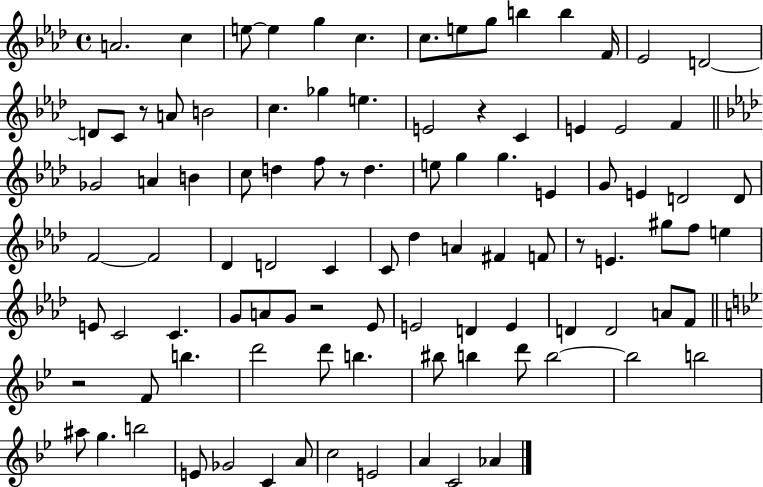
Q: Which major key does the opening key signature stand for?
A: Ab major